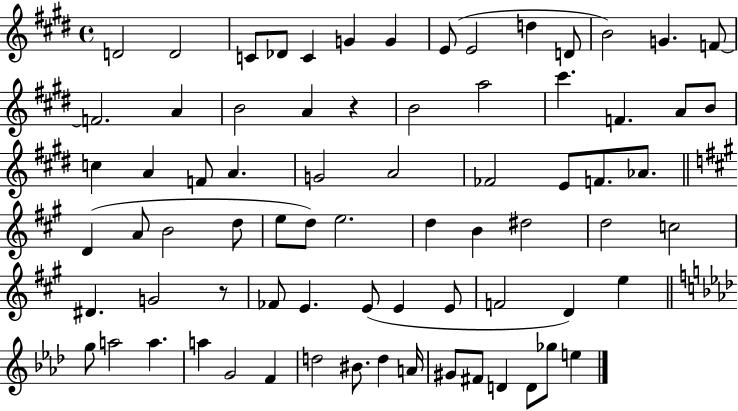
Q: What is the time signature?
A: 4/4